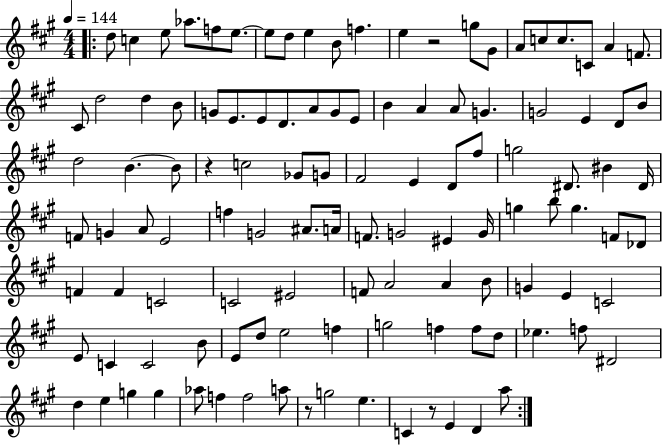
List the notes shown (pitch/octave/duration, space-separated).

D5/e C5/q E5/e Ab5/e. F5/e E5/e. E5/e D5/e E5/q B4/e F5/q. E5/q R/h G5/e G#4/e A4/e C5/e C5/e. C4/e A4/q F4/e. C#4/e D5/h D5/q B4/e G4/e E4/e. E4/e D4/e. A4/e G4/e E4/e B4/q A4/q A4/e G4/q. G4/h E4/q D4/e B4/e D5/h B4/q. B4/e R/q C5/h Gb4/e G4/e F#4/h E4/q D4/e F#5/e G5/h D#4/e. B#4/q D#4/s F4/e G4/q A4/e E4/h F5/q G4/h A#4/e. A4/s F4/e. G4/h E#4/q G4/s G5/q B5/e G5/q. F4/e Db4/e F4/q F4/q C4/h C4/h E#4/h F4/e A4/h A4/q B4/e G4/q E4/q C4/h E4/e C4/q C4/h B4/e E4/e D5/e E5/h F5/q G5/h F5/q F5/e D5/e Eb5/q. F5/e D#4/h D5/q E5/q G5/q G5/q Ab5/e F5/q F5/h A5/e R/e G5/h E5/q. C4/q R/e E4/q D4/q A5/e